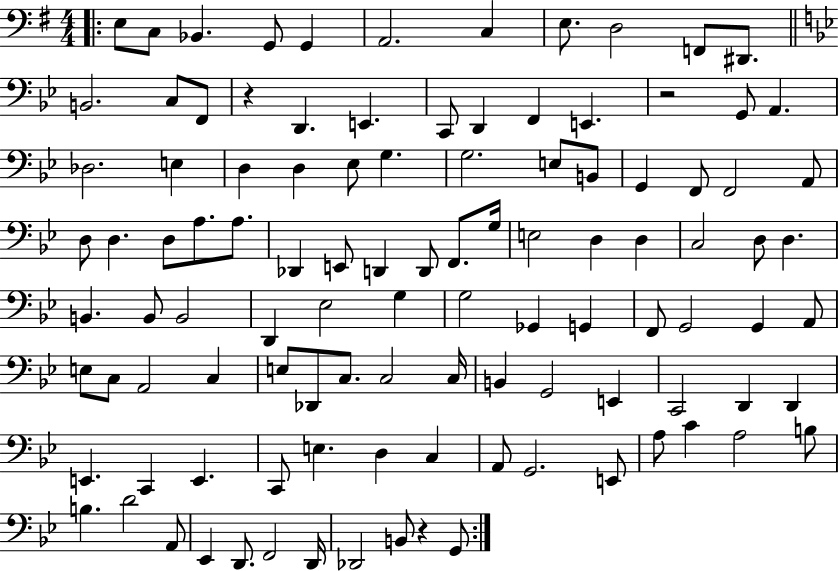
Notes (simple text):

E3/e C3/e Bb2/q. G2/e G2/q A2/h. C3/q E3/e. D3/h F2/e D#2/e. B2/h. C3/e F2/e R/q D2/q. E2/q. C2/e D2/q F2/q E2/q. R/h G2/e A2/q. Db3/h. E3/q D3/q D3/q Eb3/e G3/q. G3/h. E3/e B2/e G2/q F2/e F2/h A2/e D3/e D3/q. D3/e A3/e. A3/e. Db2/q E2/e D2/q D2/e F2/e. G3/s E3/h D3/q D3/q C3/h D3/e D3/q. B2/q. B2/e B2/h D2/q Eb3/h G3/q G3/h Gb2/q G2/q F2/e G2/h G2/q A2/e E3/e C3/e A2/h C3/q E3/e Db2/e C3/e. C3/h C3/s B2/q G2/h E2/q C2/h D2/q D2/q E2/q. C2/q E2/q. C2/e E3/q. D3/q C3/q A2/e G2/h. E2/e A3/e C4/q A3/h B3/e B3/q. D4/h A2/e Eb2/q D2/e. F2/h D2/s Db2/h B2/e R/q G2/e